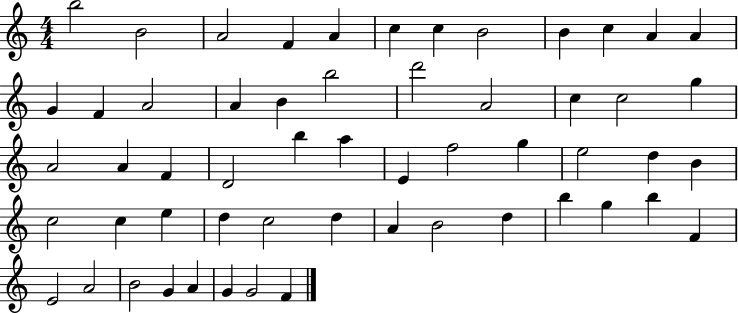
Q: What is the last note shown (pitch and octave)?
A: F4